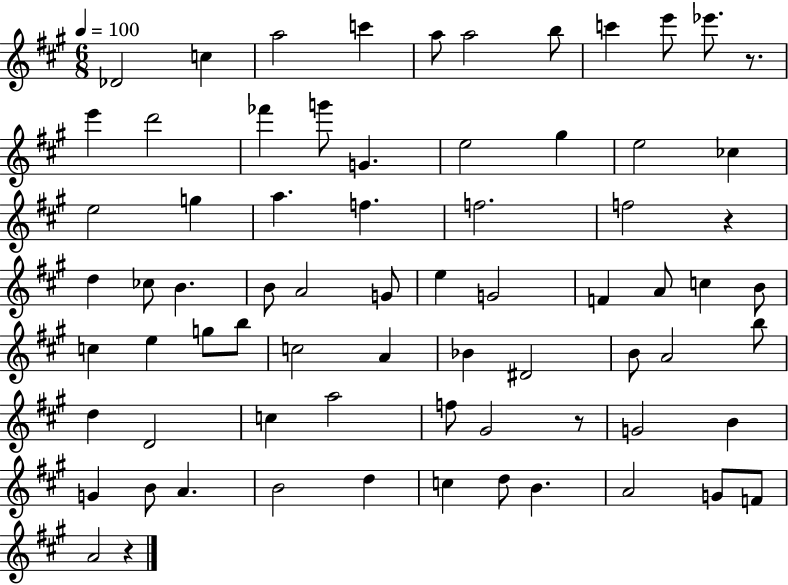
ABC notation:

X:1
T:
M:6/8
L:1/8
Q:1/4=100
K:A
_D4 =c2 | a4 =c'2 | a a4 b | =c'2 e' _e'3/2 z3/2 |
e'2 d'4 | _f'2 =g' =G3 | e4 g2 | e4 _c2 |
e4 =g2 | a3 =f3 | =f6 | =f4 z2 |
d2 _c B3 | B A4 =G | e2 =G4 | =F2 A =c2 B |
=c2 e2 =g b | =c4 A2 | _B2 ^D4 | B A4 b |
d2 D4 | =c2 a4 | =f G4 z | =G4 B2 |
=G2 B A3 | B4 d2 | =c2 d B3 | A4 =G =F |
A4 z2 |]